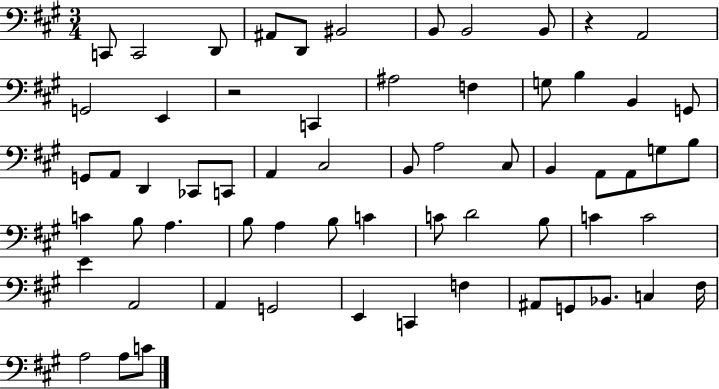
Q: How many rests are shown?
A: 2